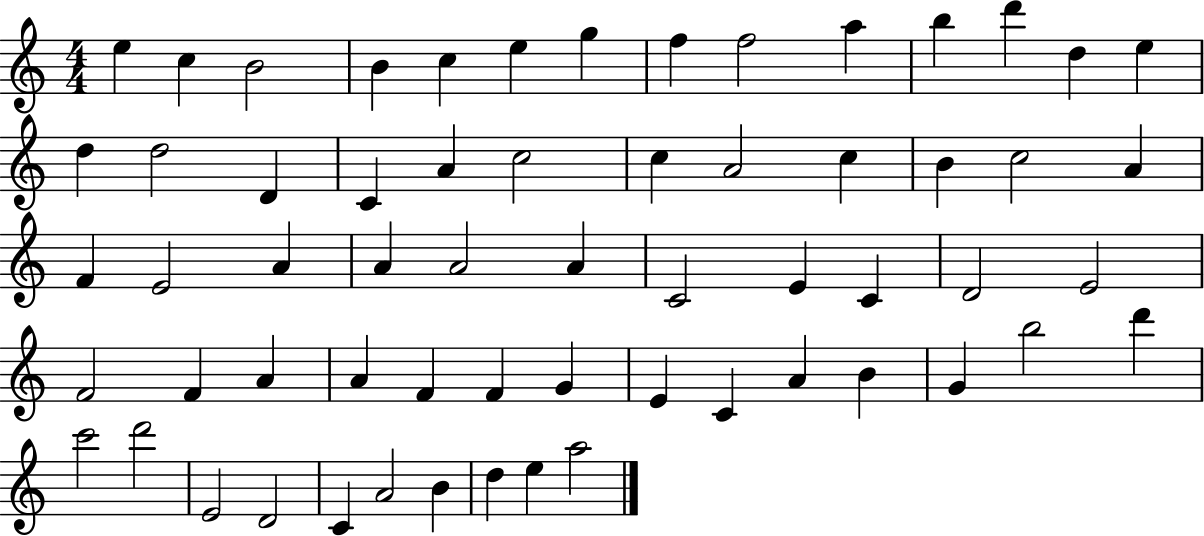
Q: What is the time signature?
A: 4/4